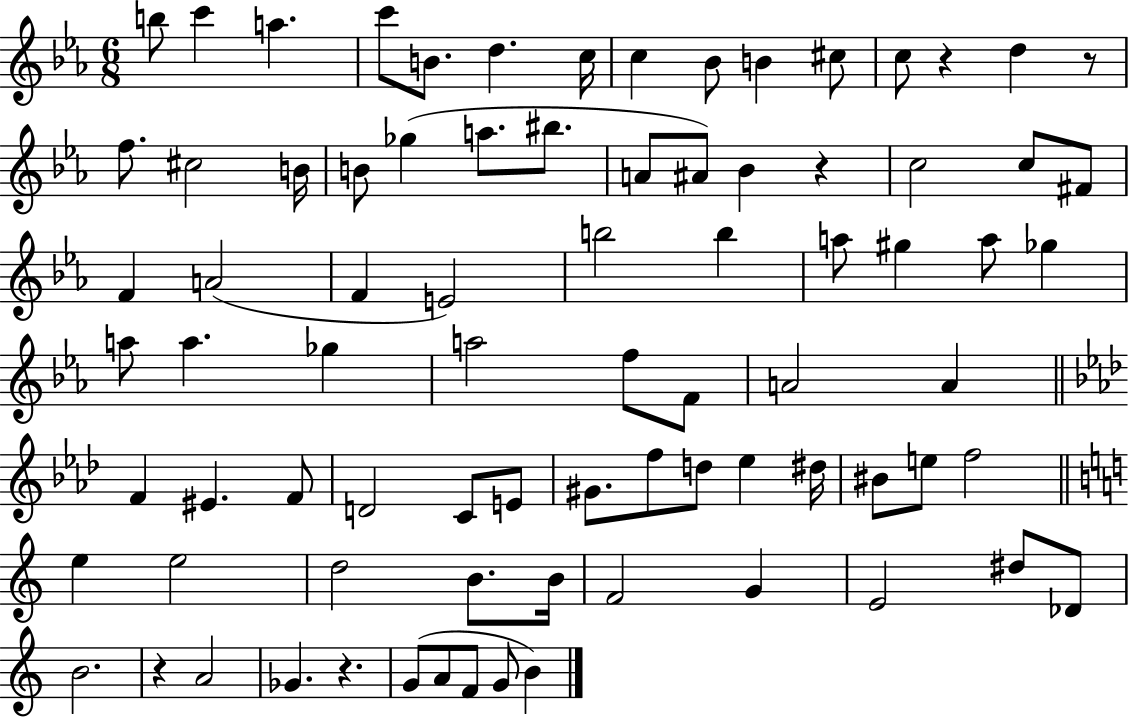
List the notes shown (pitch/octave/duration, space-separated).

B5/e C6/q A5/q. C6/e B4/e. D5/q. C5/s C5/q Bb4/e B4/q C#5/e C5/e R/q D5/q R/e F5/e. C#5/h B4/s B4/e Gb5/q A5/e. B#5/e. A4/e A#4/e Bb4/q R/q C5/h C5/e F#4/e F4/q A4/h F4/q E4/h B5/h B5/q A5/e G#5/q A5/e Gb5/q A5/e A5/q. Gb5/q A5/h F5/e F4/e A4/h A4/q F4/q E#4/q. F4/e D4/h C4/e E4/e G#4/e. F5/e D5/e Eb5/q D#5/s B#4/e E5/e F5/h E5/q E5/h D5/h B4/e. B4/s F4/h G4/q E4/h D#5/e Db4/e B4/h. R/q A4/h Gb4/q. R/q. G4/e A4/e F4/e G4/e B4/q